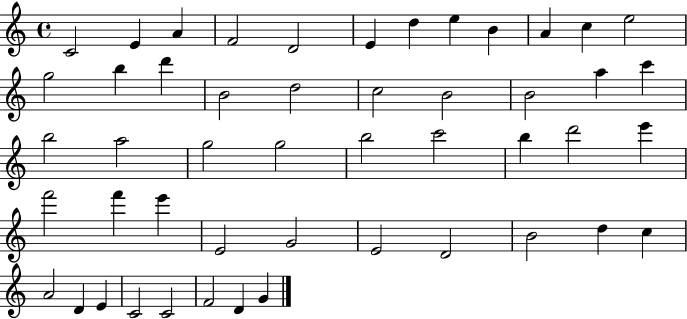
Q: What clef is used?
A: treble